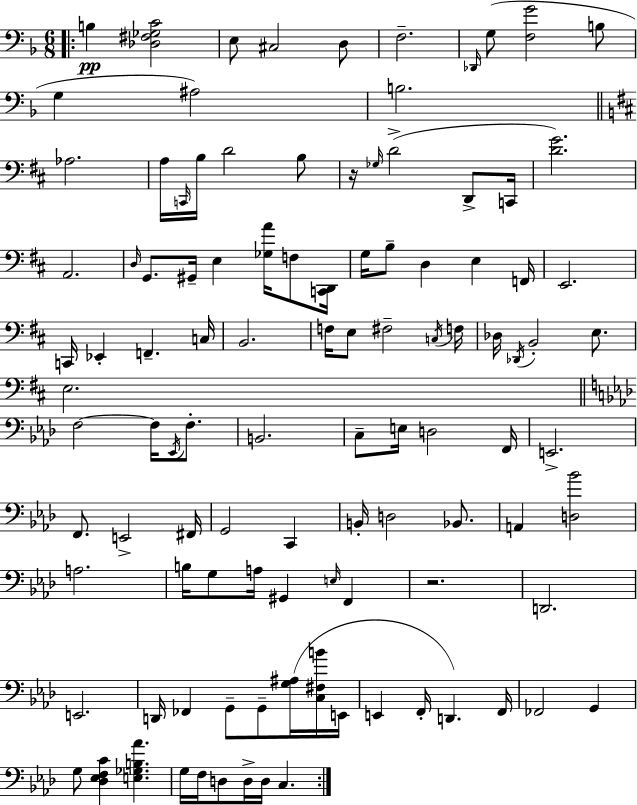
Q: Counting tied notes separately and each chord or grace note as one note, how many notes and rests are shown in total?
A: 106